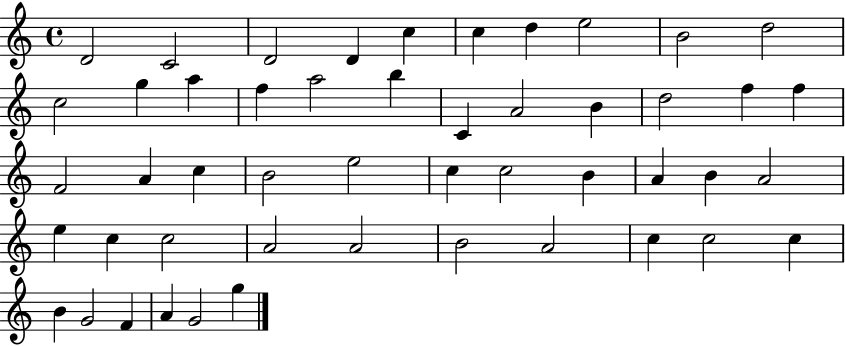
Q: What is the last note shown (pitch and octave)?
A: G5